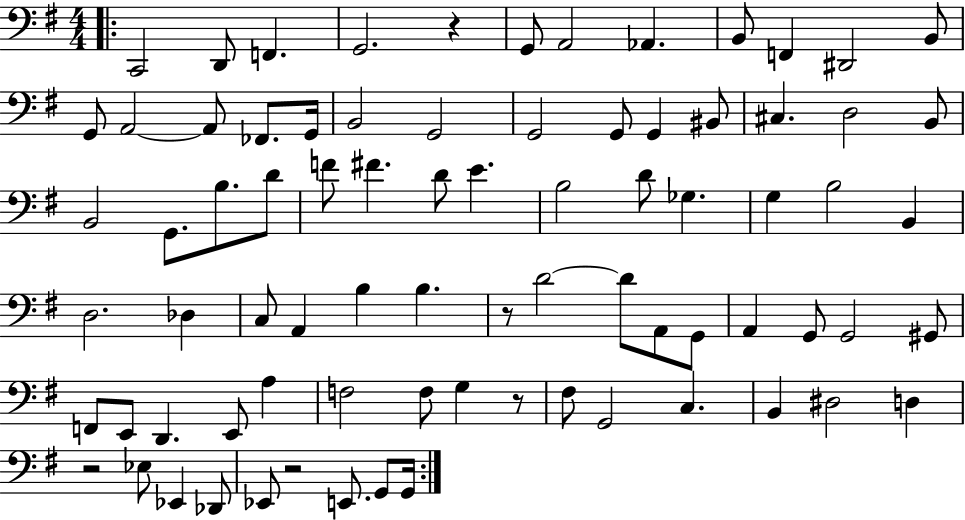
C2/h D2/e F2/q. G2/h. R/q G2/e A2/h Ab2/q. B2/e F2/q D#2/h B2/e G2/e A2/h A2/e Fb2/e. G2/s B2/h G2/h G2/h G2/e G2/q B#2/e C#3/q. D3/h B2/e B2/h G2/e. B3/e. D4/e F4/e F#4/q. D4/e E4/q. B3/h D4/e Gb3/q. G3/q B3/h B2/q D3/h. Db3/q C3/e A2/q B3/q B3/q. R/e D4/h D4/e A2/e G2/e A2/q G2/e G2/h G#2/e F2/e E2/e D2/q. E2/e A3/q F3/h F3/e G3/q R/e F#3/e G2/h C3/q. B2/q D#3/h D3/q R/h Eb3/e Eb2/q Db2/e Eb2/e R/h E2/e. G2/e G2/s